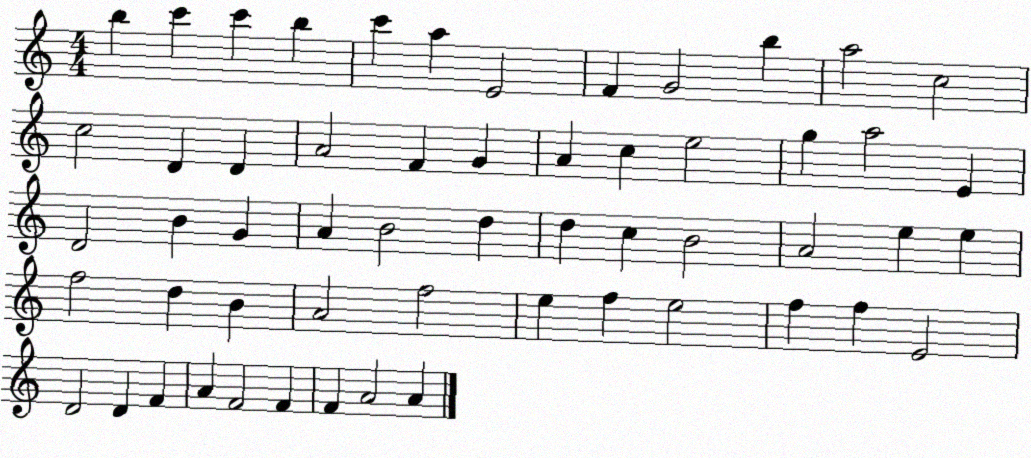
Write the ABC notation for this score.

X:1
T:
M:4/4
L:1/8
K:C
b2 c'2 c'2 b2 | c'2 a2 E4 | F2 G4 b2 | a4 c4 |
c4 D2 D2 | A4 F2 G2 | A2 c2 e4 | g2 a4 E2 |
D4 B2 G2 | A2 B4 d2 | d2 c2 B4 | A4 e2 e2 |
f4 d2 B2 | A4 f4 | e2 f2 e4 | f2 f2 E4 |
D4 D2 F2 | A2 F4 F2 | F2 A4 A2 |]